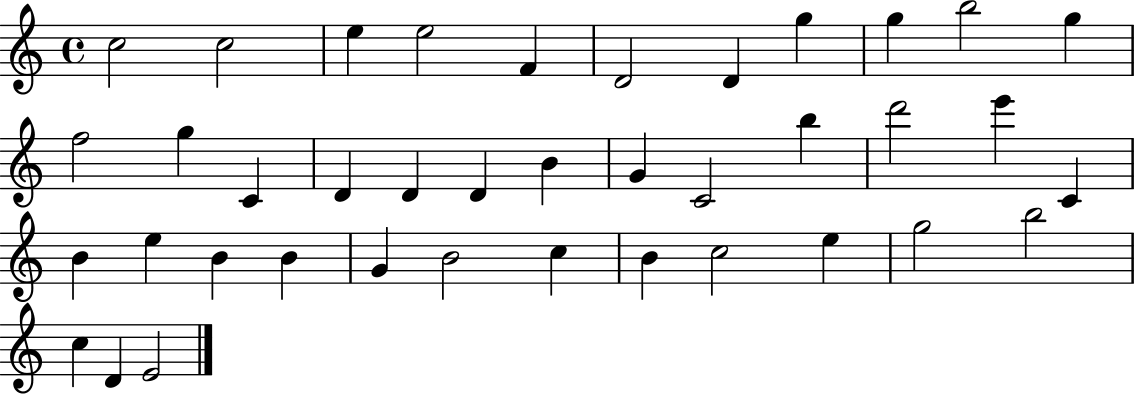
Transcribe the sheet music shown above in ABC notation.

X:1
T:
M:C
L:1/8
K:C
c4 c4 | e2 e4 F2 | D4 D2 g2 | g2 b4 g2 |
f4 g2 C2 | D2 D2 D2 B2 | G2 C4 b2 | d'4 e'2 C2 |
B2 e2 B2 B2 | G2 B4 c2 | B2 c4 e2 | g4 b4 |
c2 D2 E4 |]